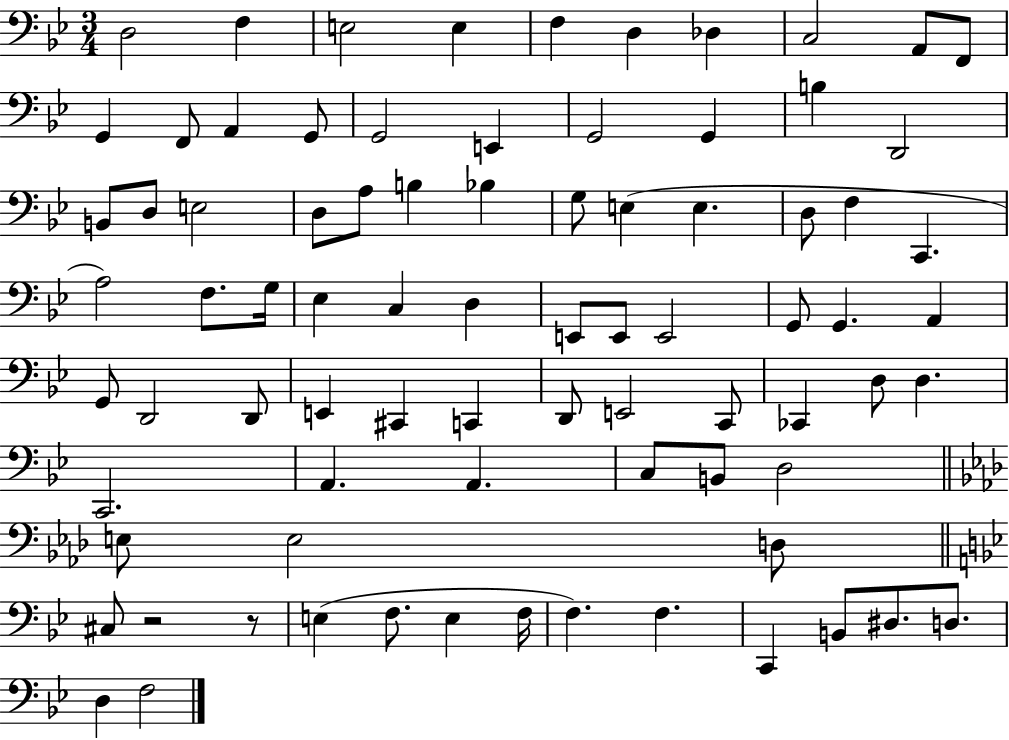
D3/h F3/q E3/h E3/q F3/q D3/q Db3/q C3/h A2/e F2/e G2/q F2/e A2/q G2/e G2/h E2/q G2/h G2/q B3/q D2/h B2/e D3/e E3/h D3/e A3/e B3/q Bb3/q G3/e E3/q E3/q. D3/e F3/q C2/q. A3/h F3/e. G3/s Eb3/q C3/q D3/q E2/e E2/e E2/h G2/e G2/q. A2/q G2/e D2/h D2/e E2/q C#2/q C2/q D2/e E2/h C2/e Cb2/q D3/e D3/q. C2/h. A2/q. A2/q. C3/e B2/e D3/h E3/e E3/h D3/e C#3/e R/h R/e E3/q F3/e. E3/q F3/s F3/q. F3/q. C2/q B2/e D#3/e. D3/e. D3/q F3/h